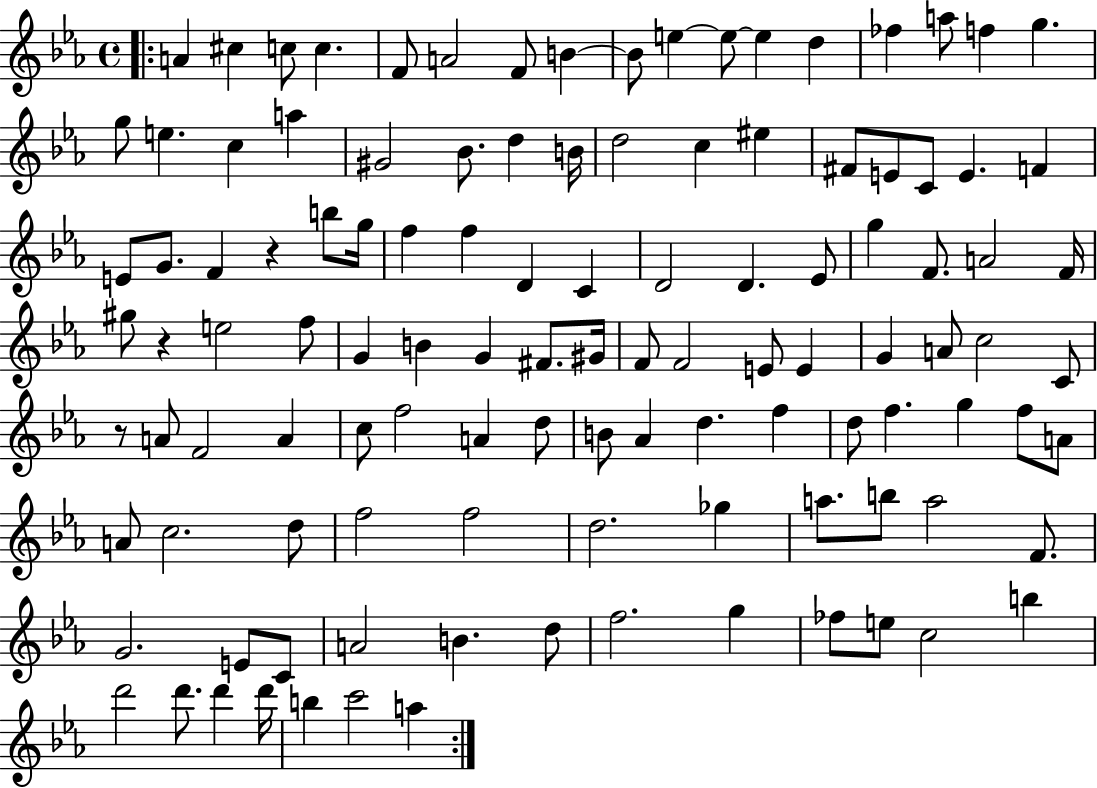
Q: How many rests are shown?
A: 3